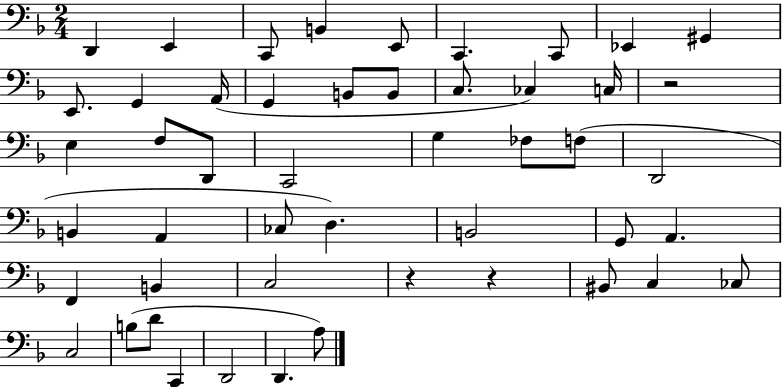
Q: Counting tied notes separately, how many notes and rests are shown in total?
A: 49